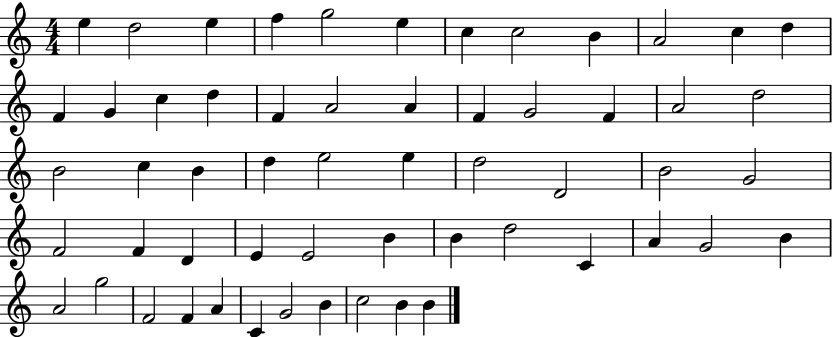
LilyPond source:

{
  \clef treble
  \numericTimeSignature
  \time 4/4
  \key c \major
  e''4 d''2 e''4 | f''4 g''2 e''4 | c''4 c''2 b'4 | a'2 c''4 d''4 | \break f'4 g'4 c''4 d''4 | f'4 a'2 a'4 | f'4 g'2 f'4 | a'2 d''2 | \break b'2 c''4 b'4 | d''4 e''2 e''4 | d''2 d'2 | b'2 g'2 | \break f'2 f'4 d'4 | e'4 e'2 b'4 | b'4 d''2 c'4 | a'4 g'2 b'4 | \break a'2 g''2 | f'2 f'4 a'4 | c'4 g'2 b'4 | c''2 b'4 b'4 | \break \bar "|."
}